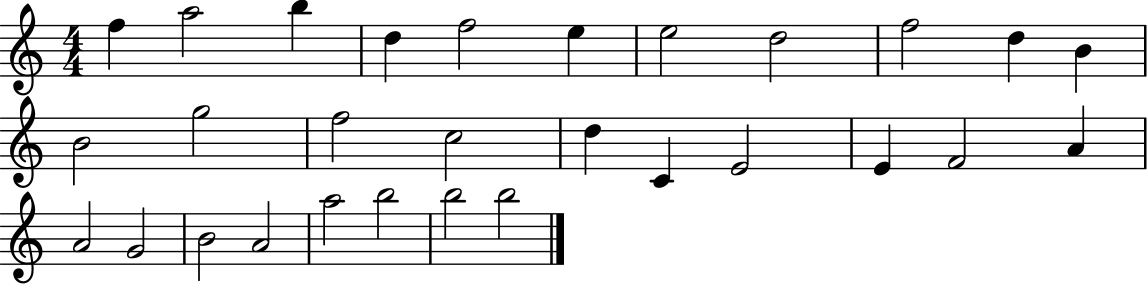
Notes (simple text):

F5/q A5/h B5/q D5/q F5/h E5/q E5/h D5/h F5/h D5/q B4/q B4/h G5/h F5/h C5/h D5/q C4/q E4/h E4/q F4/h A4/q A4/h G4/h B4/h A4/h A5/h B5/h B5/h B5/h